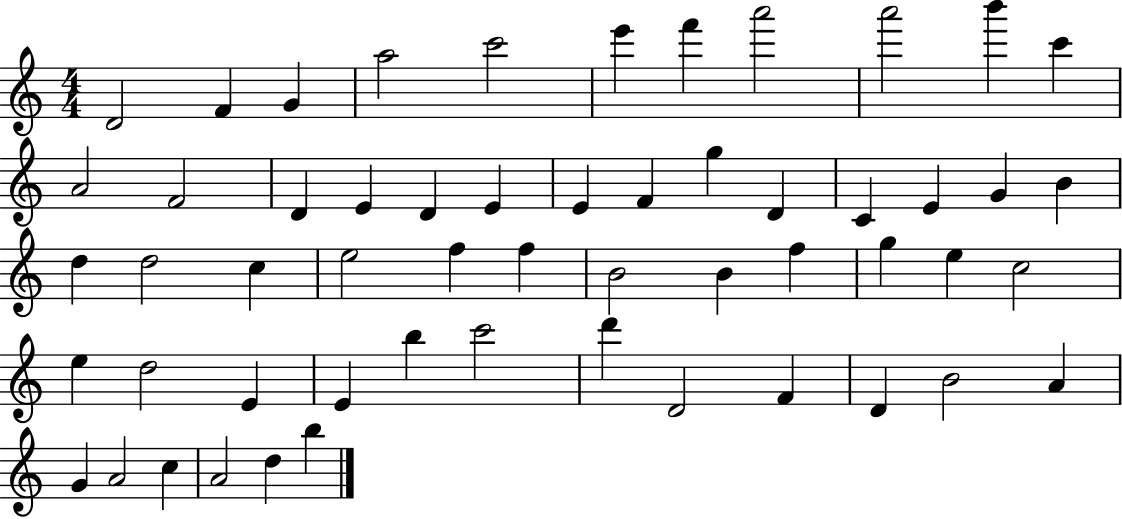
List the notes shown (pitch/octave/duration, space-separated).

D4/h F4/q G4/q A5/h C6/h E6/q F6/q A6/h A6/h B6/q C6/q A4/h F4/h D4/q E4/q D4/q E4/q E4/q F4/q G5/q D4/q C4/q E4/q G4/q B4/q D5/q D5/h C5/q E5/h F5/q F5/q B4/h B4/q F5/q G5/q E5/q C5/h E5/q D5/h E4/q E4/q B5/q C6/h D6/q D4/h F4/q D4/q B4/h A4/q G4/q A4/h C5/q A4/h D5/q B5/q